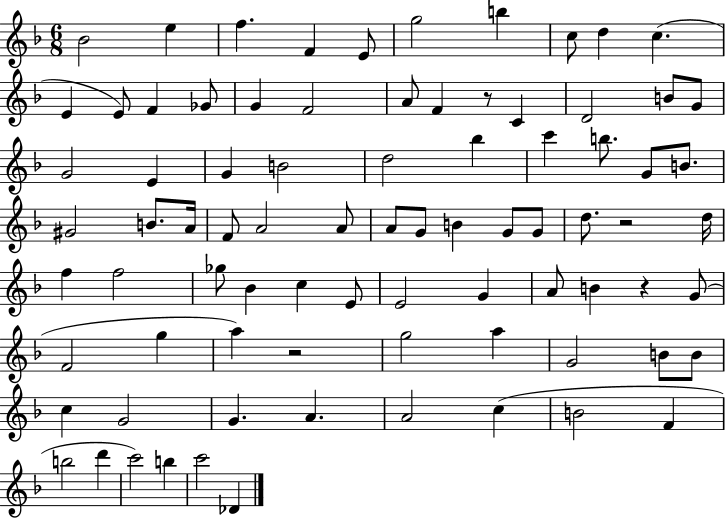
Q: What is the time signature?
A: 6/8